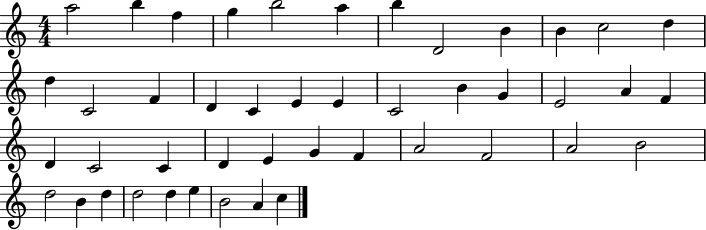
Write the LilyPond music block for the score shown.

{
  \clef treble
  \numericTimeSignature
  \time 4/4
  \key c \major
  a''2 b''4 f''4 | g''4 b''2 a''4 | b''4 d'2 b'4 | b'4 c''2 d''4 | \break d''4 c'2 f'4 | d'4 c'4 e'4 e'4 | c'2 b'4 g'4 | e'2 a'4 f'4 | \break d'4 c'2 c'4 | d'4 e'4 g'4 f'4 | a'2 f'2 | a'2 b'2 | \break d''2 b'4 d''4 | d''2 d''4 e''4 | b'2 a'4 c''4 | \bar "|."
}